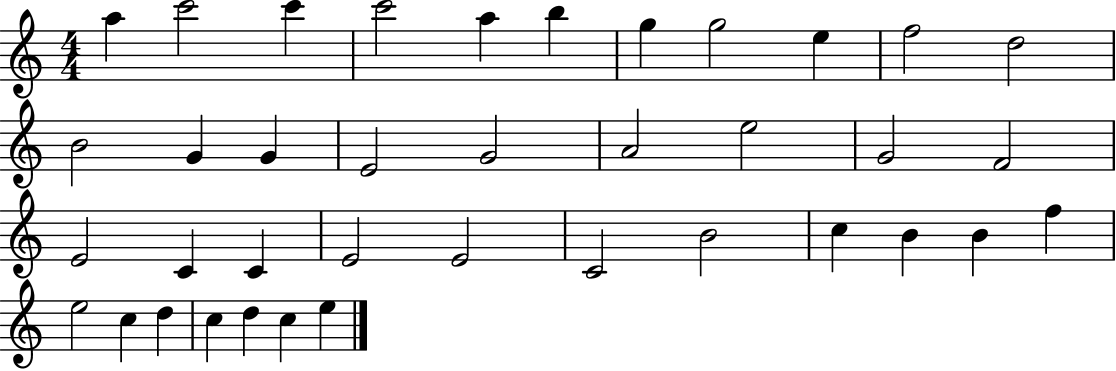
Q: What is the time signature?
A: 4/4